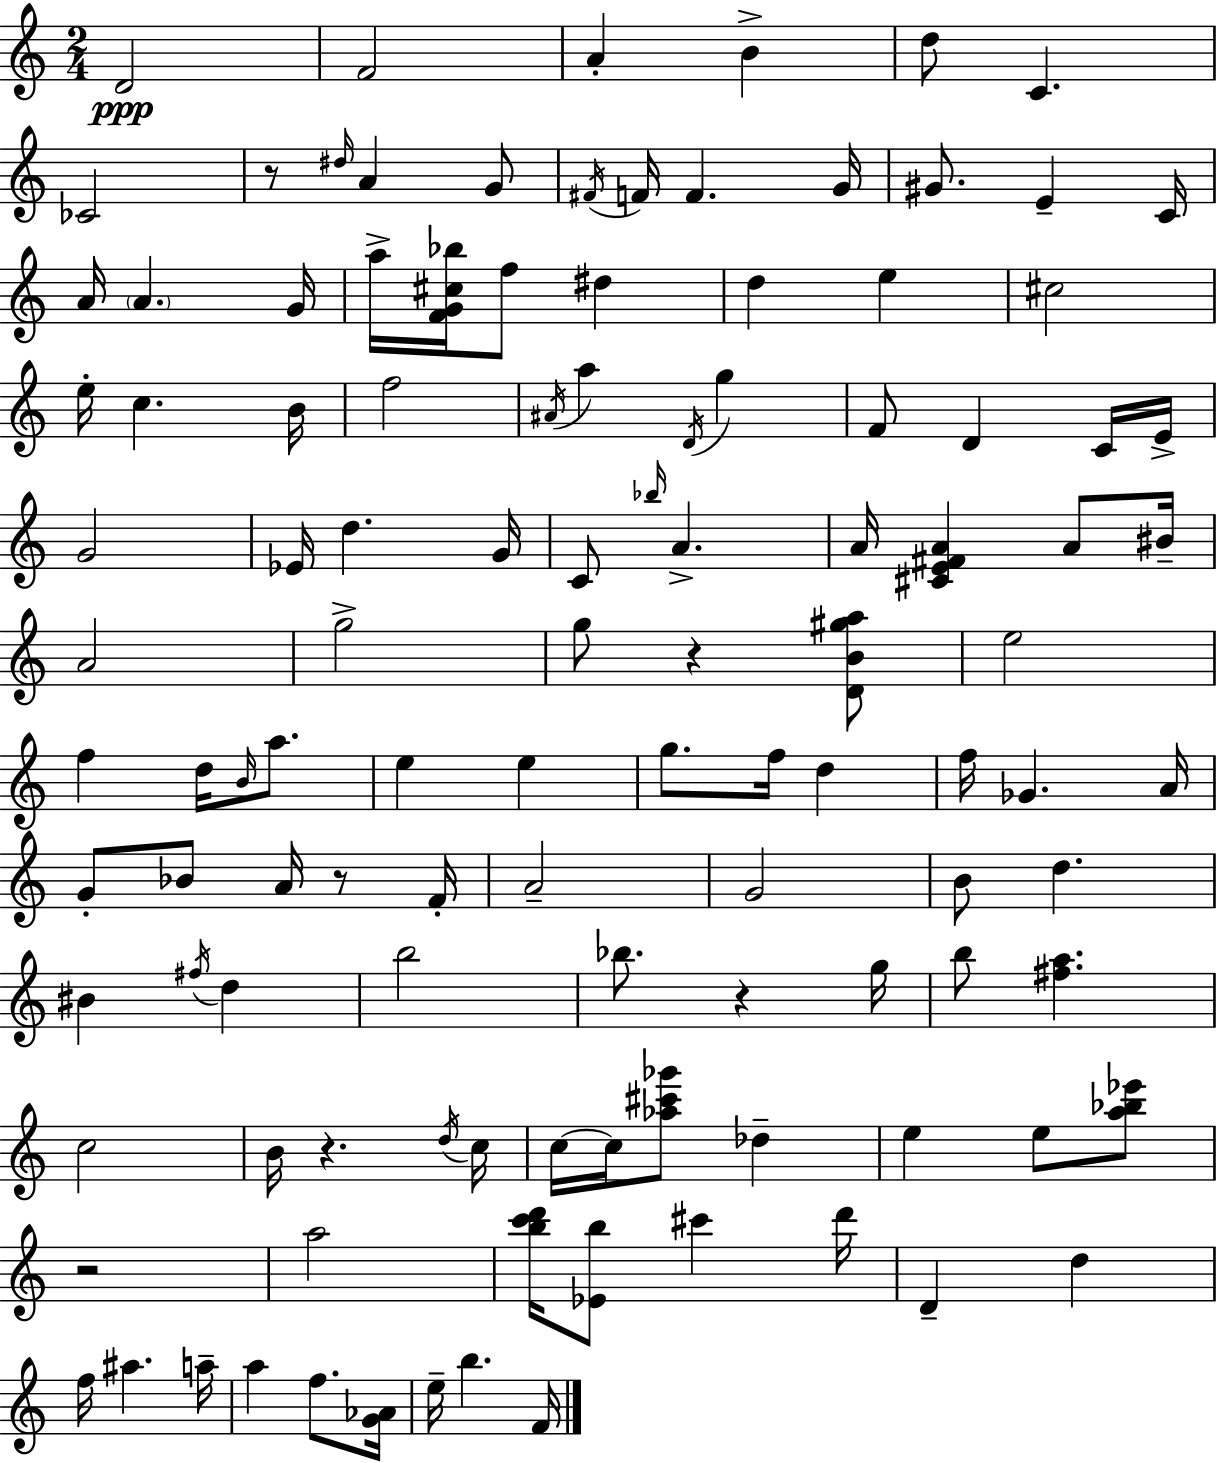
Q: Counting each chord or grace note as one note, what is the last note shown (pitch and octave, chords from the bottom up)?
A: F4